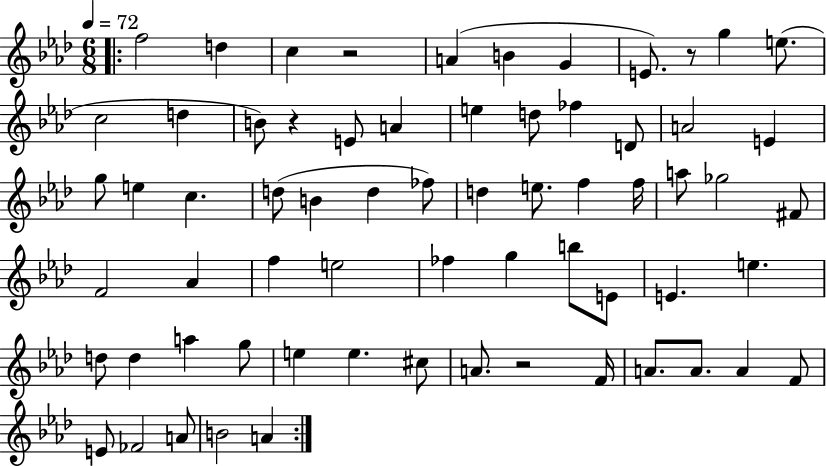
F5/h D5/q C5/q R/h A4/q B4/q G4/q E4/e. R/e G5/q E5/e. C5/h D5/q B4/e R/q E4/e A4/q E5/q D5/e Fb5/q D4/e A4/h E4/q G5/e E5/q C5/q. D5/e B4/q D5/q Fb5/e D5/q E5/e. F5/q F5/s A5/e Gb5/h F#4/e F4/h Ab4/q F5/q E5/h Fb5/q G5/q B5/e E4/e E4/q. E5/q. D5/e D5/q A5/q G5/e E5/q E5/q. C#5/e A4/e. R/h F4/s A4/e. A4/e. A4/q F4/e E4/e Fb4/h A4/e B4/h A4/q